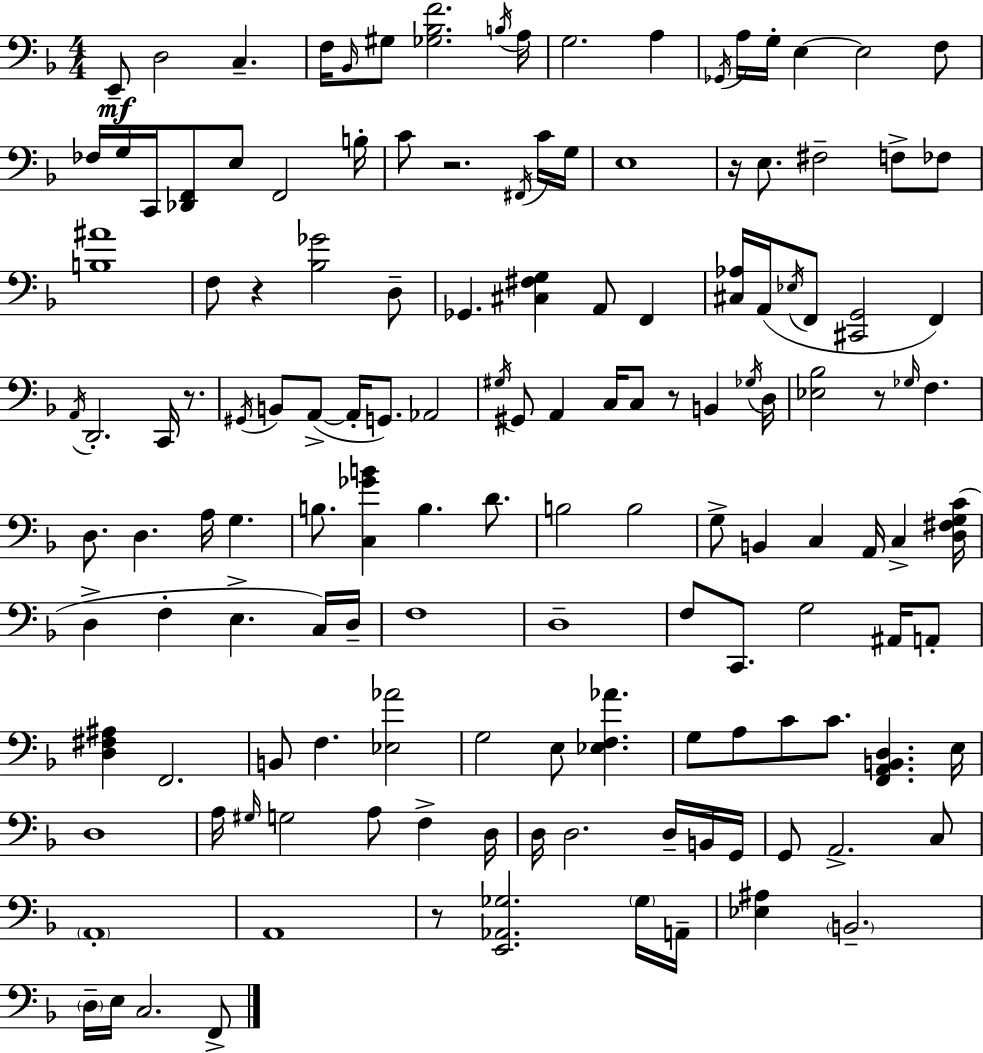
E2/e D3/h C3/q. F3/s {Bb2/s} G#3/e [Gb3,Bb3,F4]/h. {B3/s} A3/s G3/h. A3/q {Gb2/s} A3/s G3/s E3/q E3/h F3/e Fb3/s G3/s C2/s [Db2,F2]/e E3/e F2/h B3/s C4/e R/h. {F#2/s} C4/s G3/s E3/w R/s E3/e. F#3/h F3/e Fb3/e [B3,A#4]/w F3/e R/q [Bb3,Gb4]/h D3/e Gb2/q. [C#3,F#3,G3]/q A2/e F2/q [C#3,Ab3]/s A2/s {Eb3/s} F2/e [C#2,G2]/h F2/q {A2/s} D2/h. C2/s R/e. {G#2/s} B2/e A2/e A2/s G2/e. Ab2/h {G#3/s} G#2/e A2/q C3/s C3/e R/e B2/q {Gb3/s} D3/s [Eb3,Bb3]/h R/e {Gb3/s} F3/q. D3/e. D3/q. A3/s G3/q. B3/e. [C3,Gb4,B4]/q B3/q. D4/e. B3/h B3/h G3/e B2/q C3/q A2/s C3/q [D3,F#3,G3,C4]/s D3/q F3/q E3/q. C3/s D3/s F3/w D3/w F3/e C2/e. G3/h A#2/s A2/e [D3,F#3,A#3]/q F2/h. B2/e F3/q. [Eb3,Ab4]/h G3/h E3/e [Eb3,F3,Ab4]/q. G3/e A3/e C4/e C4/e. [F2,A2,B2,D3]/q. E3/s D3/w A3/s {G#3/s} G3/h A3/e F3/q D3/s D3/s D3/h. D3/s B2/s G2/s G2/e A2/h. C3/e A2/w A2/w R/e [E2,Ab2,Gb3]/h. Gb3/s A2/s [Eb3,A#3]/q B2/h. D3/s E3/s C3/h. F2/e